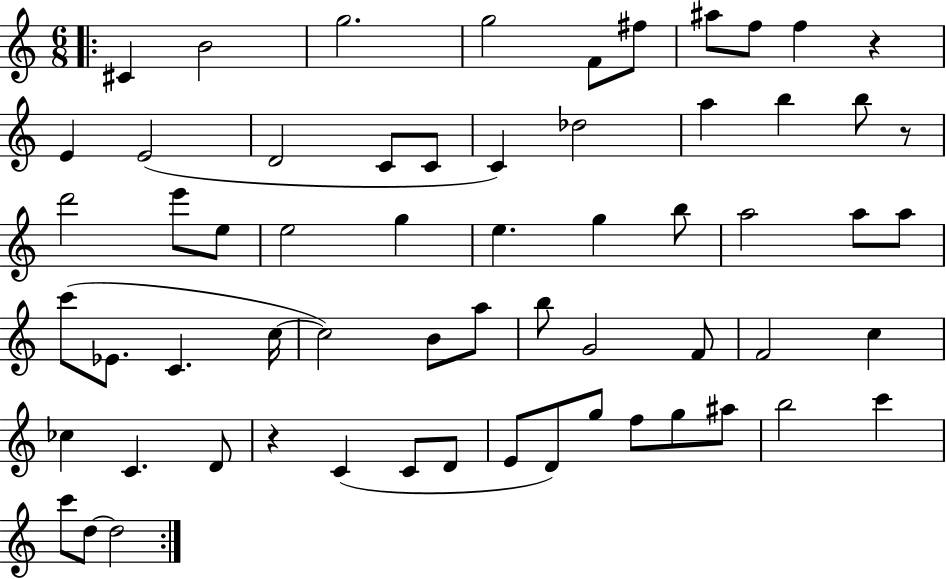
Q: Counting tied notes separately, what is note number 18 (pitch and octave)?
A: B5